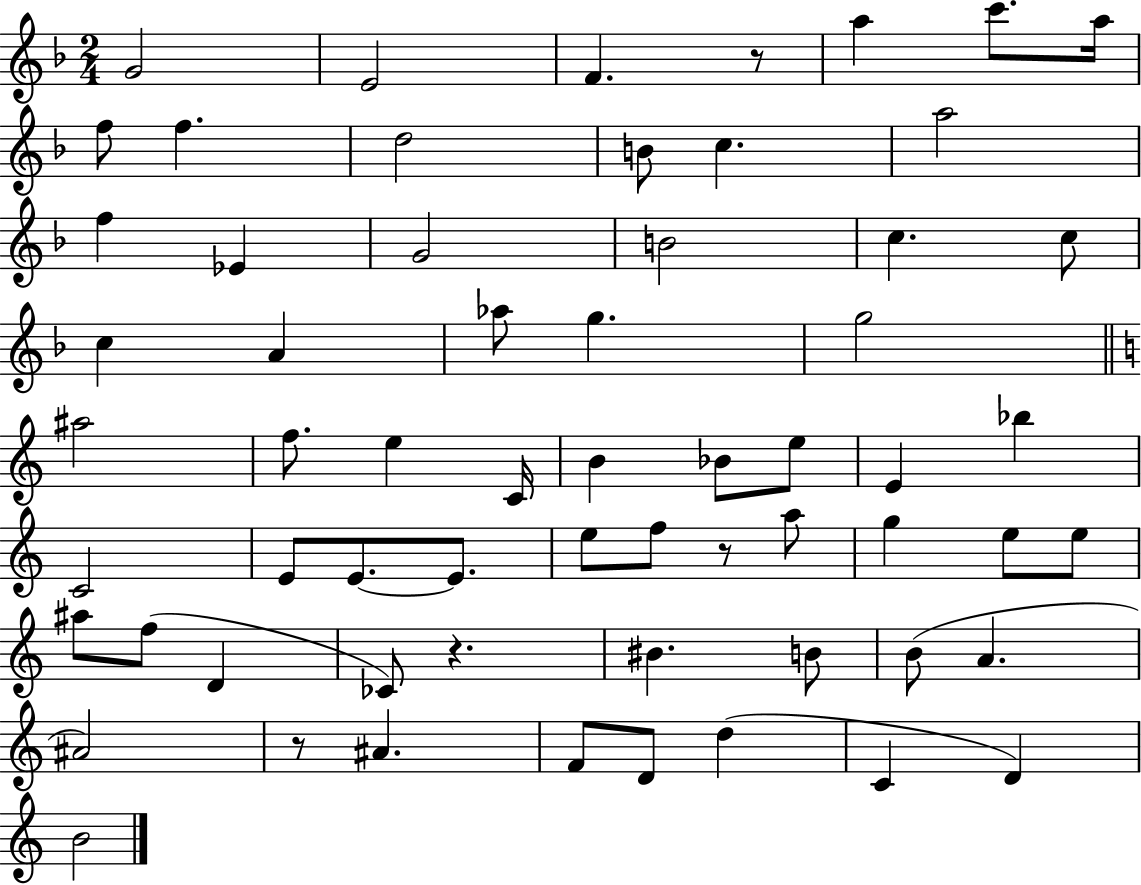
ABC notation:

X:1
T:
M:2/4
L:1/8
K:F
G4 | E4 | F3 z | a2 c'3/2 a/2 |
f f3 | d4 | =B c3 | a4 |
f2 _E2 | G4 | =B4 | c3 c |
c2 A2 | _a g3 | g4 ||
K:C
^a4 | f3/2 e2 C/2 | B2 _B e | E2 _b2 |
C4 | E E3/2- E3/2 | e f z a | g2 e e |
^a (f D2 | _C) z3 | ^B3 =B | (B A3 |
^A4) | z ^A3 | F D (d2 | C2 D2) |
B4 |]